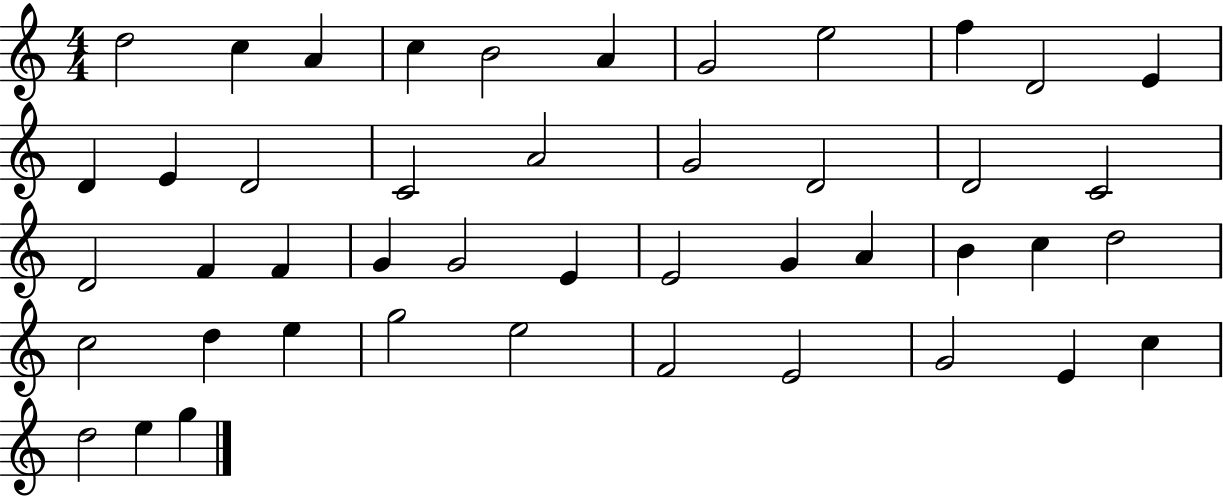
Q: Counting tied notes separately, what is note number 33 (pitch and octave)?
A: C5